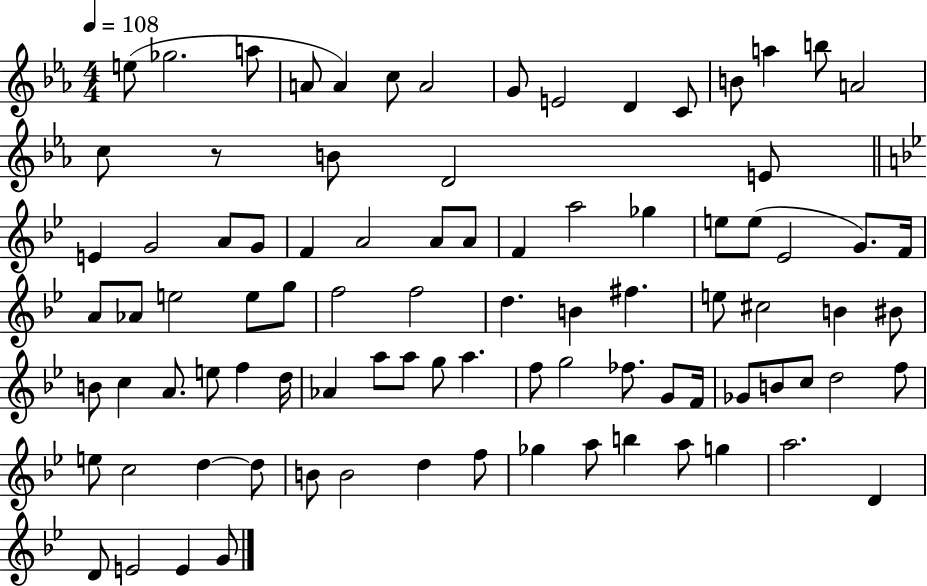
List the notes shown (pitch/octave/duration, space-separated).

E5/e Gb5/h. A5/e A4/e A4/q C5/e A4/h G4/e E4/h D4/q C4/e B4/e A5/q B5/e A4/h C5/e R/e B4/e D4/h E4/e E4/q G4/h A4/e G4/e F4/q A4/h A4/e A4/e F4/q A5/h Gb5/q E5/e E5/e Eb4/h G4/e. F4/s A4/e Ab4/e E5/h E5/e G5/e F5/h F5/h D5/q. B4/q F#5/q. E5/e C#5/h B4/q B#4/e B4/e C5/q A4/e. E5/e F5/q D5/s Ab4/q A5/e A5/e G5/e A5/q. F5/e G5/h Fb5/e. G4/e F4/s Gb4/e B4/e C5/e D5/h F5/e E5/e C5/h D5/q D5/e B4/e B4/h D5/q F5/e Gb5/q A5/e B5/q A5/e G5/q A5/h. D4/q D4/e E4/h E4/q G4/e